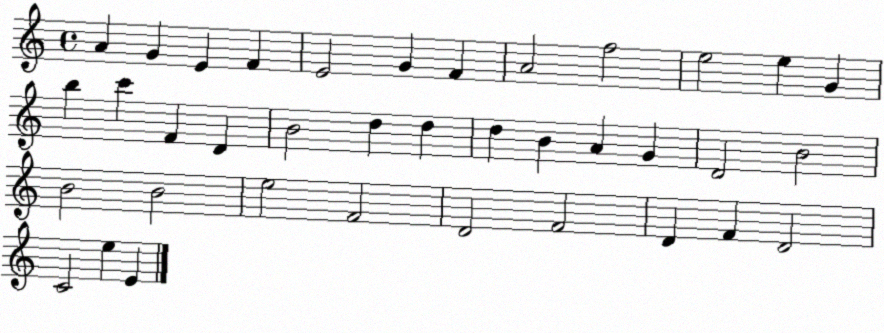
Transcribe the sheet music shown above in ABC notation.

X:1
T:
M:C
L:1/8
K:C
A2 G2 E2 F2 | E4 G2 F2 | A4 f4 | e4 e2 G2 |
b2 c'2 F2 D2 | B4 d2 d2 | d2 B2 A2 G2 | D4 B4 |
B4 B4 | e4 F4 | D4 F4 | D2 F2 D4 |
C4 e2 E2 |]